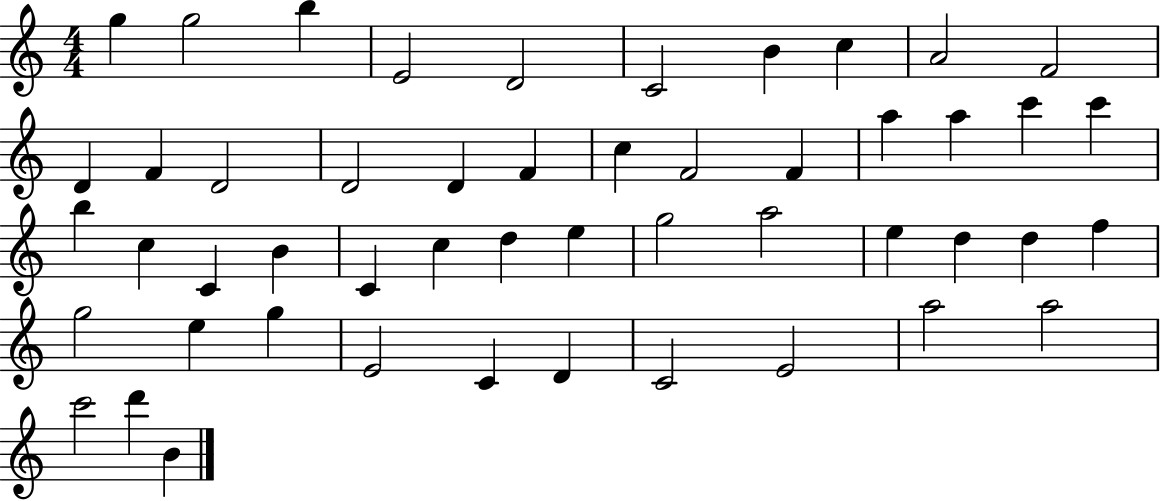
{
  \clef treble
  \numericTimeSignature
  \time 4/4
  \key c \major
  g''4 g''2 b''4 | e'2 d'2 | c'2 b'4 c''4 | a'2 f'2 | \break d'4 f'4 d'2 | d'2 d'4 f'4 | c''4 f'2 f'4 | a''4 a''4 c'''4 c'''4 | \break b''4 c''4 c'4 b'4 | c'4 c''4 d''4 e''4 | g''2 a''2 | e''4 d''4 d''4 f''4 | \break g''2 e''4 g''4 | e'2 c'4 d'4 | c'2 e'2 | a''2 a''2 | \break c'''2 d'''4 b'4 | \bar "|."
}